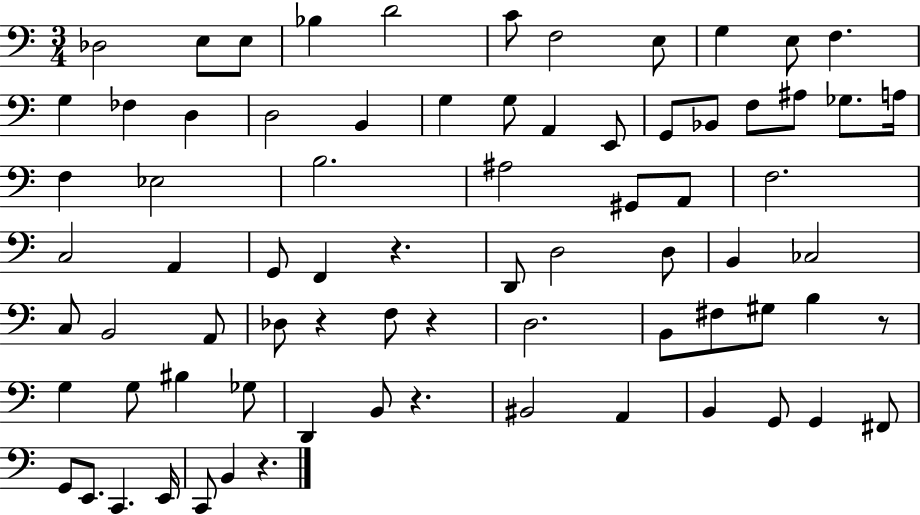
X:1
T:
M:3/4
L:1/8
K:C clef=bass
_D,4 E, E, | _B,2 D4 | C F,4 E, | G,2 E, F,3 |
G,2 _F,2 D,2 | D,4 B,,2 | G,2 G, A,,2 E,, | G,, _B,, F, ^A, _G,3/2 =A,/2 |
F,2 _E,4 | B,6 | ^A,4 ^G,, =A,, | F,6 |
C,4 A,,2 | G,, F,,2 z3 | D,, D,4 D, | B,,2 _C,4 |
C, B,,4 A,, | _D, z2 F, z2 | D,6 | B,, ^F, ^G, B,2 z |
G,2 G, ^B,2 _G, | D,,2 B,, z3 | ^B,,4 A,,2 | B,,2 G,, G,,2 ^F,, |
G,, E,,3/2 C,,3 E,,/2 | C,, B,,2 z3 |]